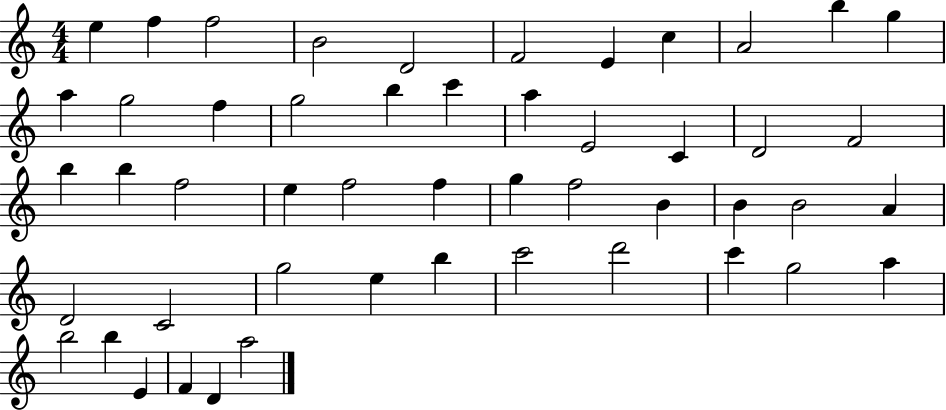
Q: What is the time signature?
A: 4/4